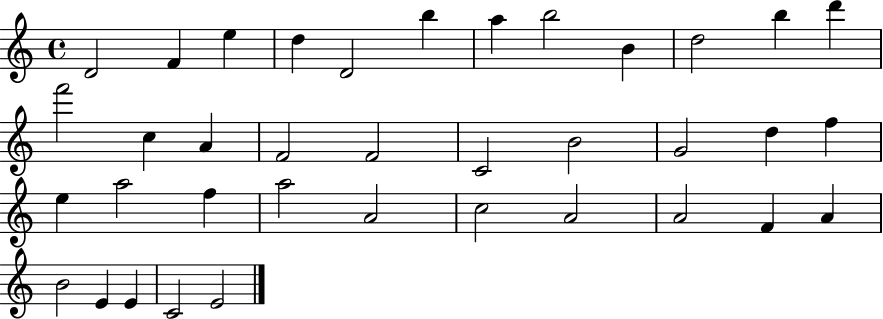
D4/h F4/q E5/q D5/q D4/h B5/q A5/q B5/h B4/q D5/h B5/q D6/q F6/h C5/q A4/q F4/h F4/h C4/h B4/h G4/h D5/q F5/q E5/q A5/h F5/q A5/h A4/h C5/h A4/h A4/h F4/q A4/q B4/h E4/q E4/q C4/h E4/h